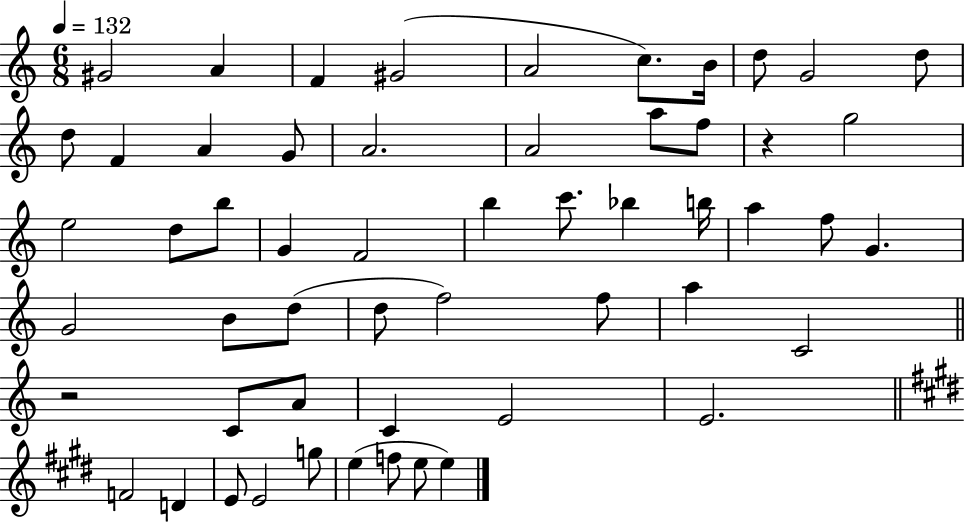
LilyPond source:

{
  \clef treble
  \numericTimeSignature
  \time 6/8
  \key c \major
  \tempo 4 = 132
  gis'2 a'4 | f'4 gis'2( | a'2 c''8.) b'16 | d''8 g'2 d''8 | \break d''8 f'4 a'4 g'8 | a'2. | a'2 a''8 f''8 | r4 g''2 | \break e''2 d''8 b''8 | g'4 f'2 | b''4 c'''8. bes''4 b''16 | a''4 f''8 g'4. | \break g'2 b'8 d''8( | d''8 f''2) f''8 | a''4 c'2 | \bar "||" \break \key a \minor r2 c'8 a'8 | c'4 e'2 | e'2. | \bar "||" \break \key e \major f'2 d'4 | e'8 e'2 g''8 | e''4( f''8 e''8 e''4) | \bar "|."
}